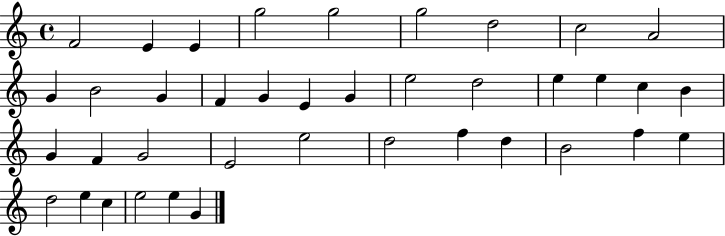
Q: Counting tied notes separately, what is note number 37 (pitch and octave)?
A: E5